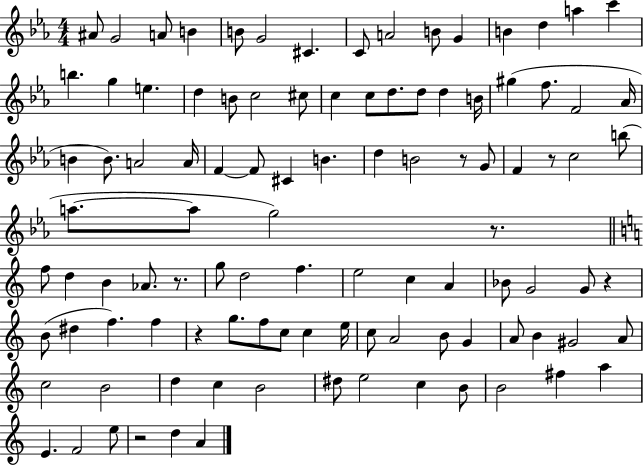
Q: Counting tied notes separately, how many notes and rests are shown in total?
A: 103